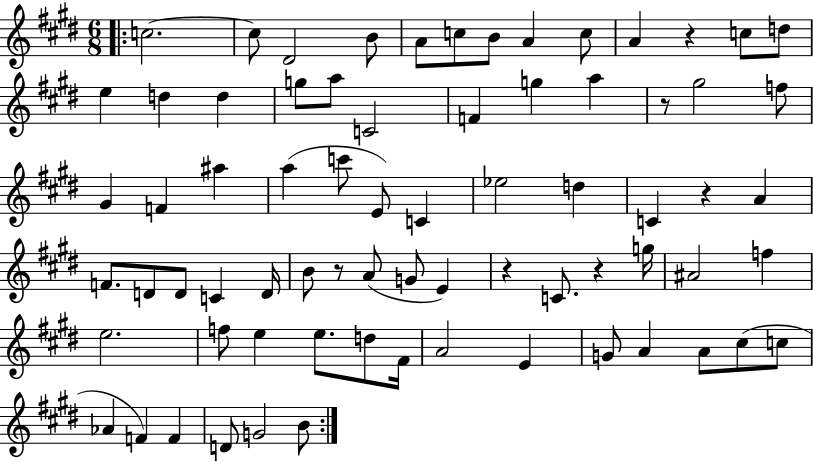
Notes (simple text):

C5/h. C5/e D#4/h B4/e A4/e C5/e B4/e A4/q C5/e A4/q R/q C5/e D5/e E5/q D5/q D5/q G5/e A5/e C4/h F4/q G5/q A5/q R/e G#5/h F5/e G#4/q F4/q A#5/q A5/q C6/e E4/e C4/q Eb5/h D5/q C4/q R/q A4/q F4/e. D4/e D4/e C4/q D4/s B4/e R/e A4/e G4/e E4/q R/q C4/e. R/q G5/s A#4/h F5/q E5/h. F5/e E5/q E5/e. D5/e F#4/s A4/h E4/q G4/e A4/q A4/e C#5/e C5/e Ab4/q F4/q F4/q D4/e G4/h B4/e